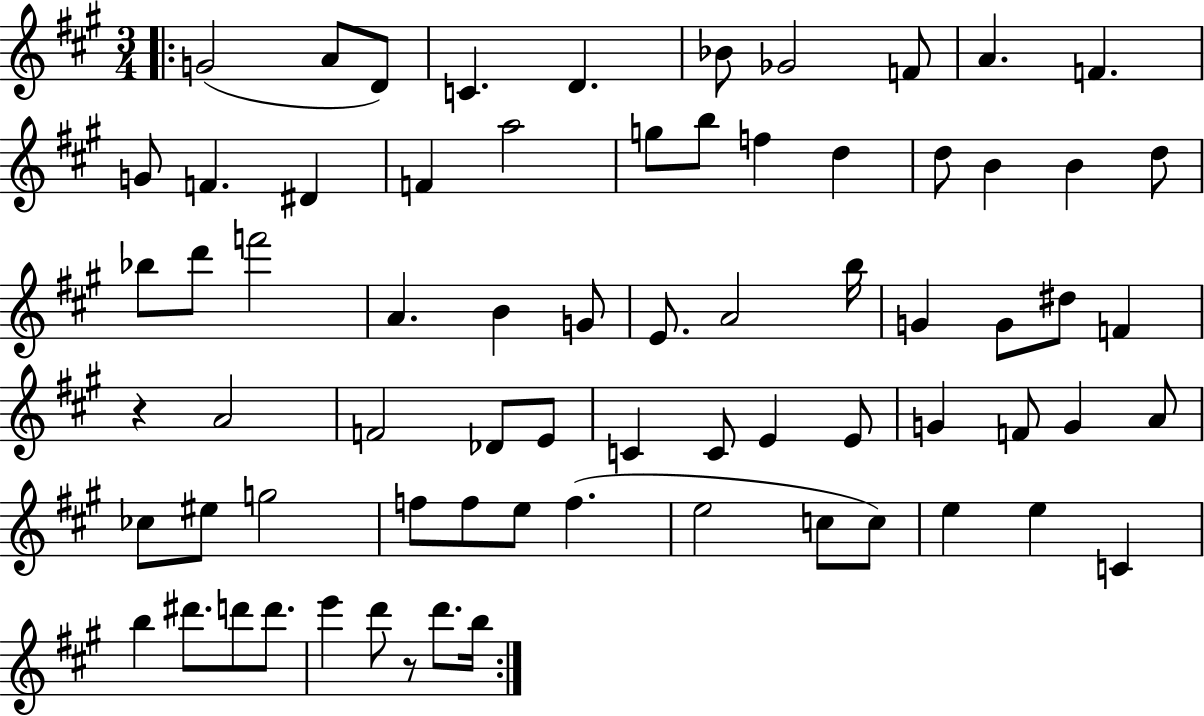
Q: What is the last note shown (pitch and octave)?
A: B5